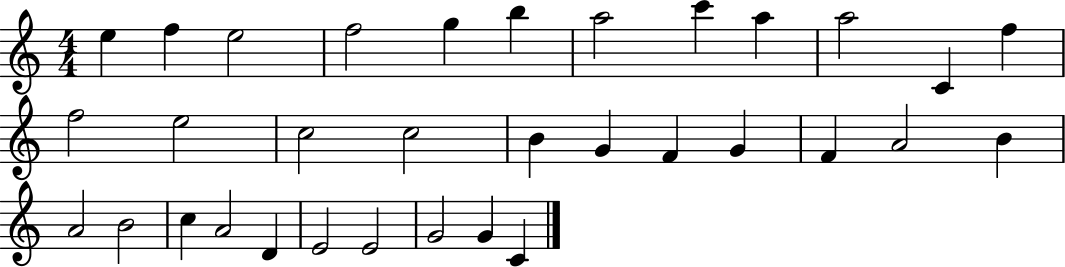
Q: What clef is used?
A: treble